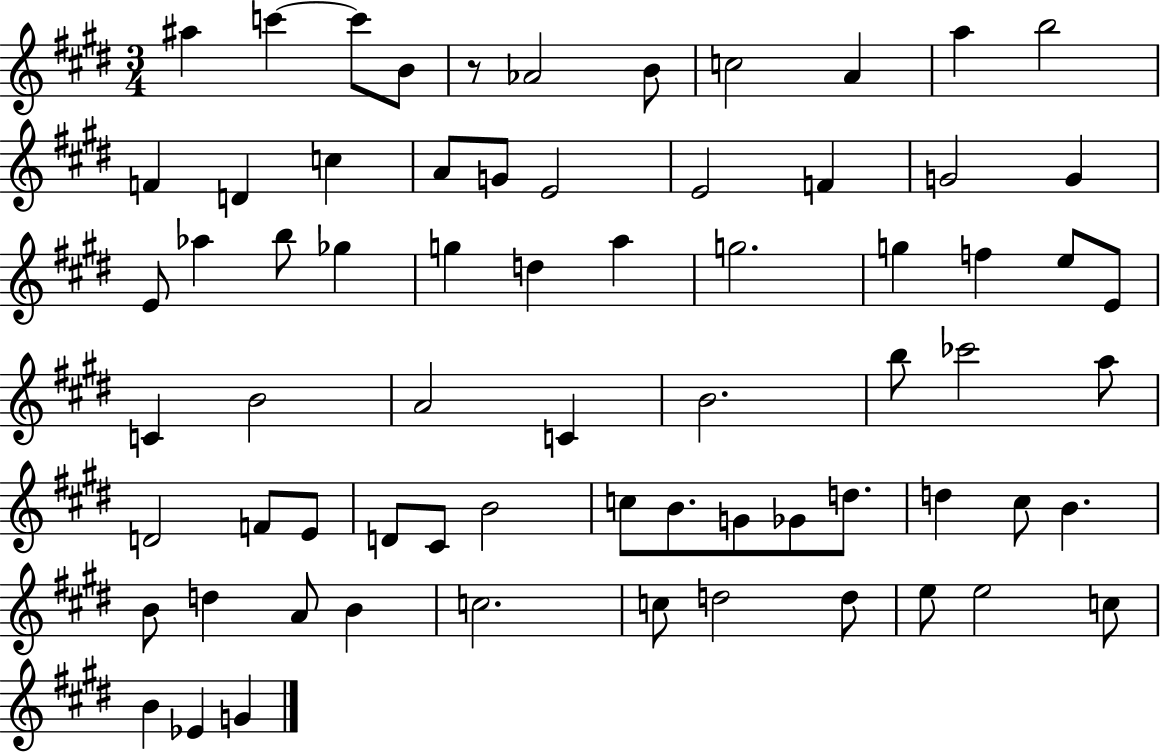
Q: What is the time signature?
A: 3/4